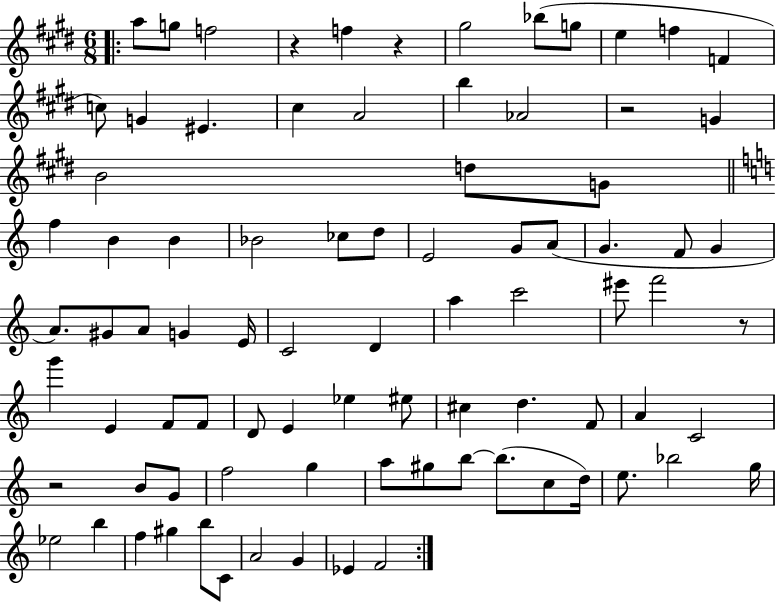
A5/e G5/e F5/h R/q F5/q R/q G#5/h Bb5/e G5/e E5/q F5/q F4/q C5/e G4/q E#4/q. C#5/q A4/h B5/q Ab4/h R/h G4/q B4/h D5/e G4/e F5/q B4/q B4/q Bb4/h Cb5/e D5/e E4/h G4/e A4/e G4/q. F4/e G4/q A4/e. G#4/e A4/e G4/q E4/s C4/h D4/q A5/q C6/h E#6/e F6/h R/e G6/q E4/q F4/e F4/e D4/e E4/q Eb5/q E#5/e C#5/q D5/q. F4/e A4/q C4/h R/h B4/e G4/e F5/h G5/q A5/e G#5/e B5/e B5/e. C5/e D5/s E5/e. Bb5/h G5/s Eb5/h B5/q F5/q G#5/q B5/e C4/e A4/h G4/q Eb4/q F4/h